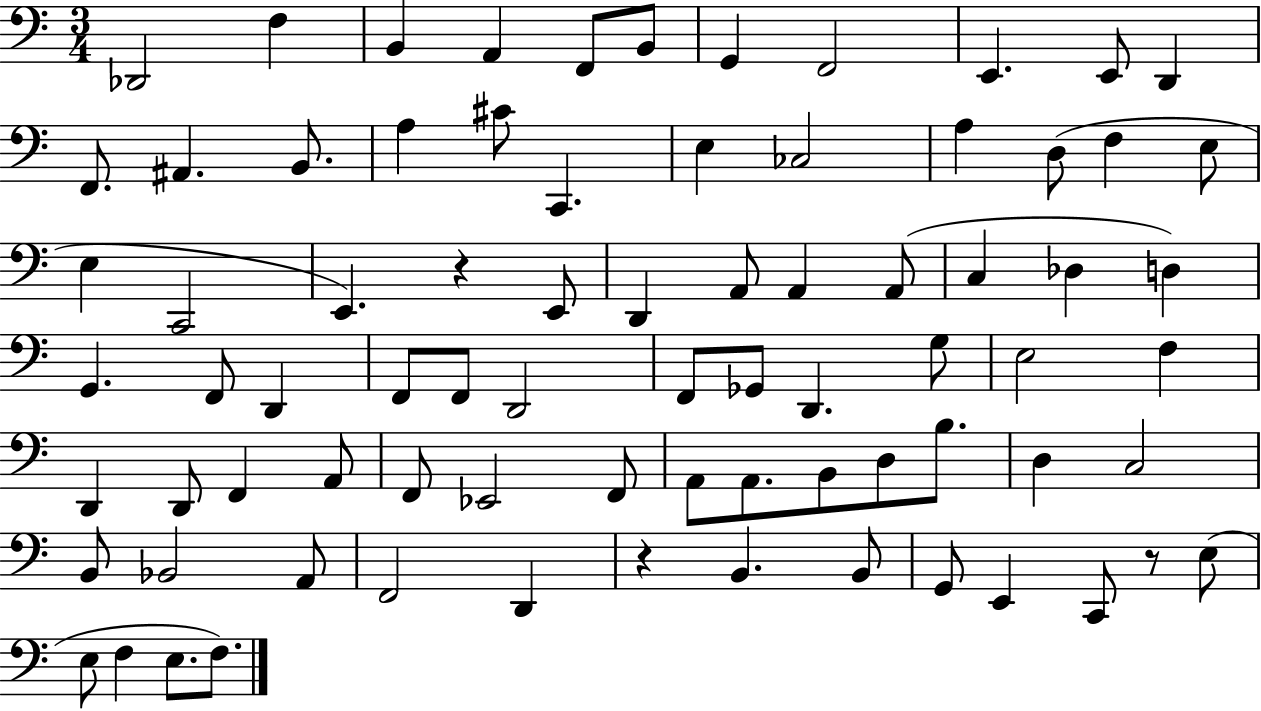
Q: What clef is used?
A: bass